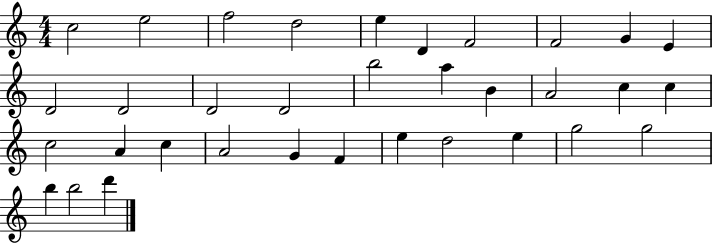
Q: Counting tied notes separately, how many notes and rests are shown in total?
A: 34